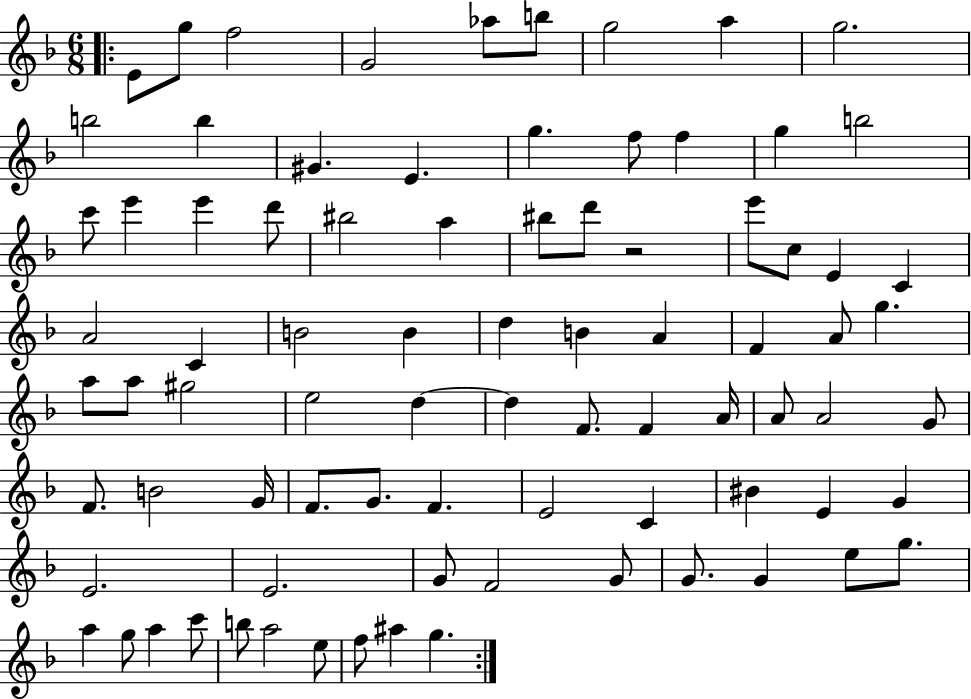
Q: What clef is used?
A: treble